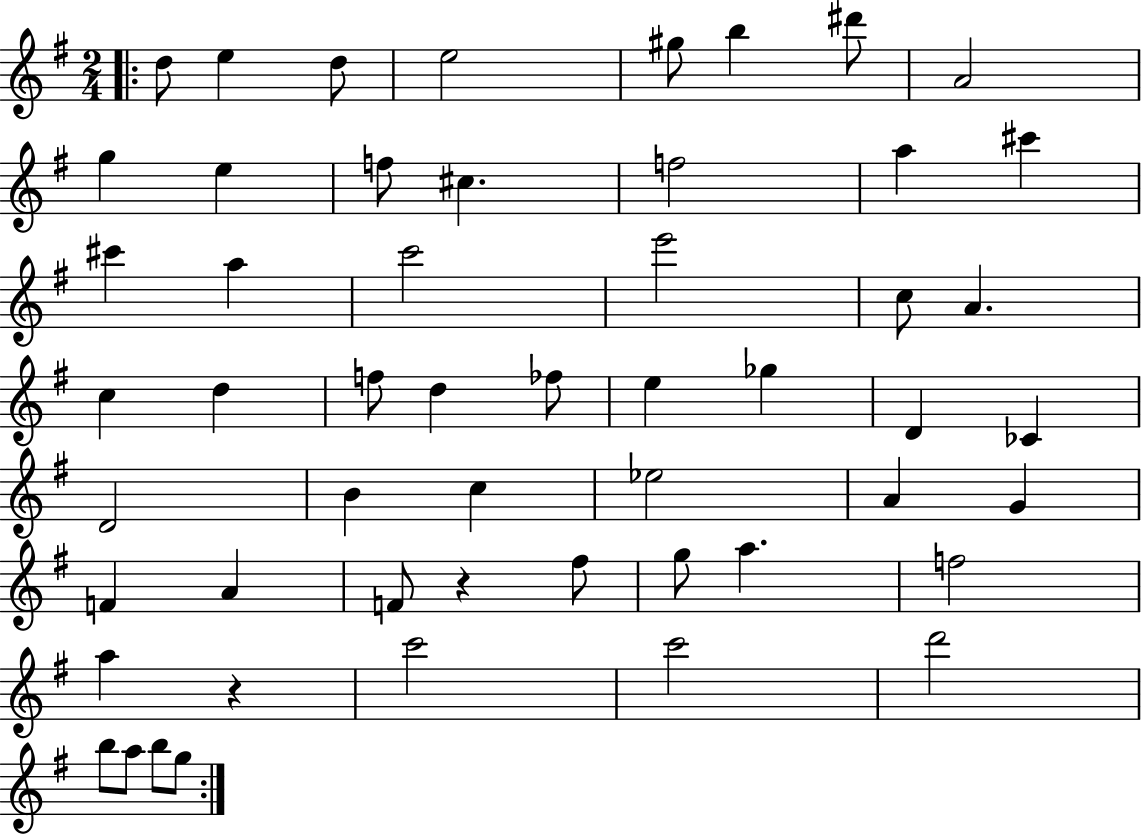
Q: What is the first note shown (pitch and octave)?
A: D5